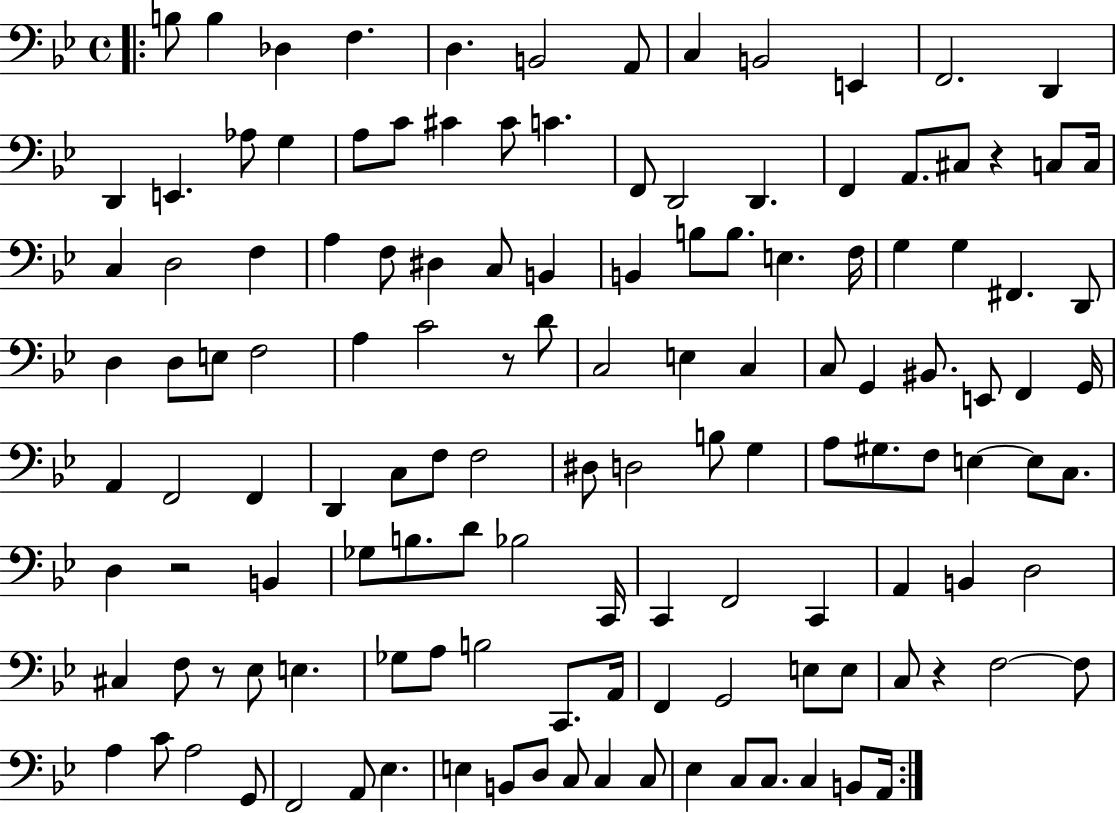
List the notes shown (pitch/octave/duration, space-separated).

B3/e B3/q Db3/q F3/q. D3/q. B2/h A2/e C3/q B2/h E2/q F2/h. D2/q D2/q E2/q. Ab3/e G3/q A3/e C4/e C#4/q C#4/e C4/q. F2/e D2/h D2/q. F2/q A2/e. C#3/e R/q C3/e C3/s C3/q D3/h F3/q A3/q F3/e D#3/q C3/e B2/q B2/q B3/e B3/e. E3/q. F3/s G3/q G3/q F#2/q. D2/e D3/q D3/e E3/e F3/h A3/q C4/h R/e D4/e C3/h E3/q C3/q C3/e G2/q B#2/e. E2/e F2/q G2/s A2/q F2/h F2/q D2/q C3/e F3/e F3/h D#3/e D3/h B3/e G3/q A3/e G#3/e. F3/e E3/q E3/e C3/e. D3/q R/h B2/q Gb3/e B3/e. D4/e Bb3/h C2/s C2/q F2/h C2/q A2/q B2/q D3/h C#3/q F3/e R/e Eb3/e E3/q. Gb3/e A3/e B3/h C2/e. A2/s F2/q G2/h E3/e E3/e C3/e R/q F3/h F3/e A3/q C4/e A3/h G2/e F2/h A2/e Eb3/q. E3/q B2/e D3/e C3/e C3/q C3/e Eb3/q C3/e C3/e. C3/q B2/e A2/s